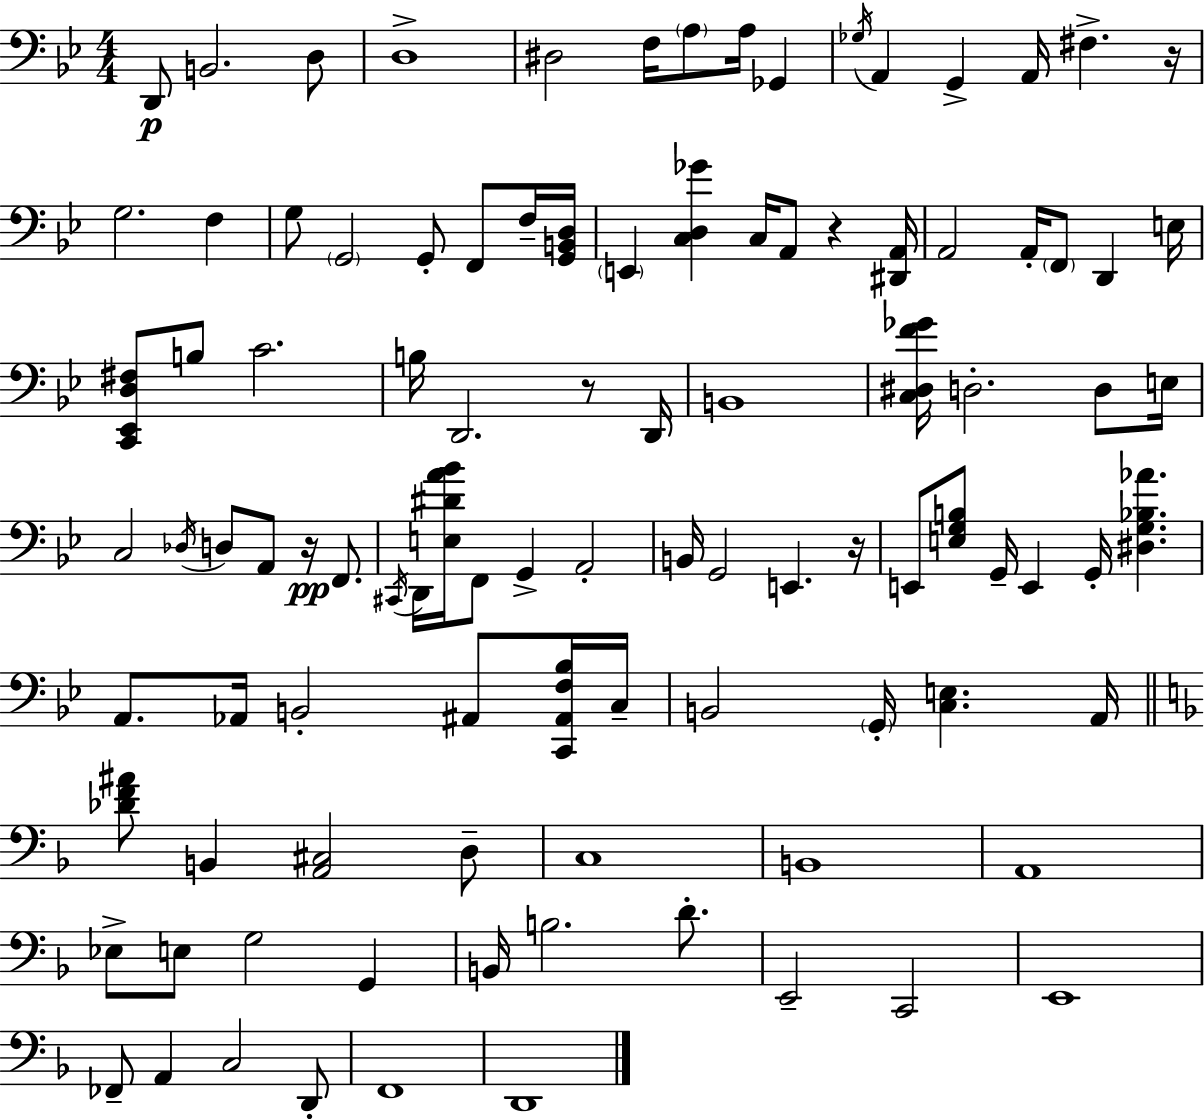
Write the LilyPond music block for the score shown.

{
  \clef bass
  \numericTimeSignature
  \time 4/4
  \key bes \major
  d,8\p b,2. d8 | d1-> | dis2 f16 \parenthesize a8 a16 ges,4 | \acciaccatura { ges16 } a,4 g,4-> a,16 fis4.-> r16 | \break g2. f4 | g8 \parenthesize g,2 g,8-. f,8 f16-- <g, b, d>16 | \parenthesize e,4 <c d ges'>4 c16 a,8 r4 <dis, a,>16 | a,2 a,16-. \parenthesize f,8 d,4 e16 | \break <c, ees, d fis>8 b8 c'2. | b16 d,2. r8 d,16 | b,1 | <c dis f' ges'>16 d2.-. d8 e16 | \break c2 \acciaccatura { des16 } d8 a,8 r16\pp f,8. | \acciaccatura { cis,16 } d,16 <e dis' a' bes'>16 f,8 g,4-> a,2-. | b,16 g,2 e,4. r16 | e,8 <e g b>8 g,16-- e,4 g,16-. <dis g bes aes'>4. | \break a,8. aes,16 b,2-. ais,8 <c, ais, f bes>16 c16-- | b,2 \parenthesize g,16-. <c e>4. a,16 | \bar "||" \break \key d \minor <des' f' ais'>8 b,4 <a, cis>2 d8-- | c1 | b,1 | a,1 | \break ees8-> e8 g2 g,4 | b,16 b2. d'8.-. | e,2-- c,2 | e,1 | \break fes,8-- a,4 c2 d,8-. | f,1 | d,1 | \bar "|."
}